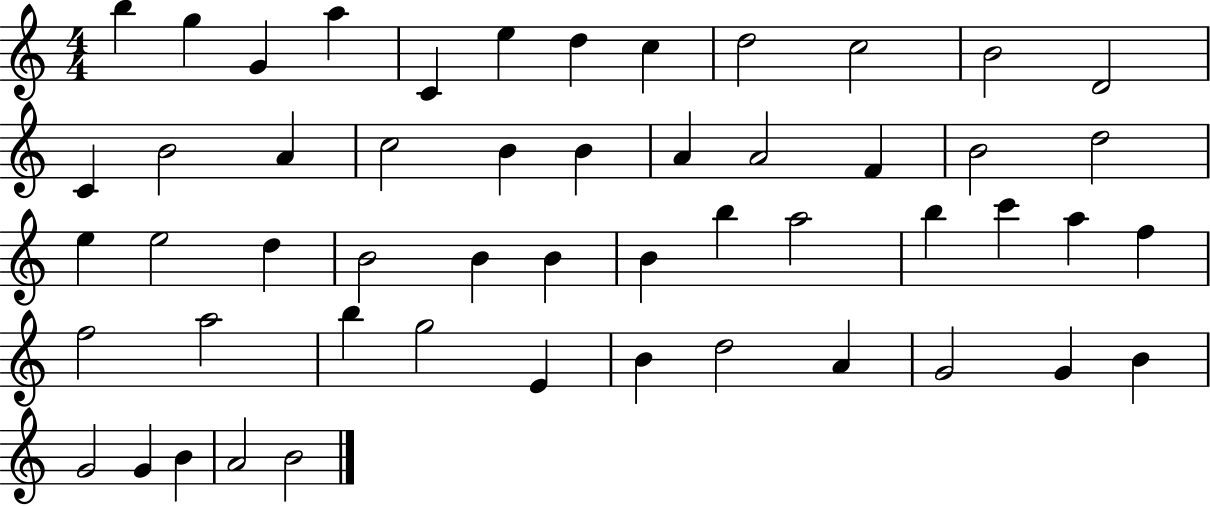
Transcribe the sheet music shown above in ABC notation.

X:1
T:
M:4/4
L:1/8
K:C
b2 g2 G2 a2 | C2 e2 d2 c2 | d4 c4 | B4 D4 |
C2 B4 A2 | c4 B2 B2 | A2 A4 F2 | B4 d4 |
e2 e4 d2 | B4 B2 B2 | B2 b2 a4 | b2 c'2 a2 f2 |
f4 a4 | b2 g4 E2 | B2 d4 A2 | G4 G2 B2 |
G4 G2 B2 | A4 B4 |]